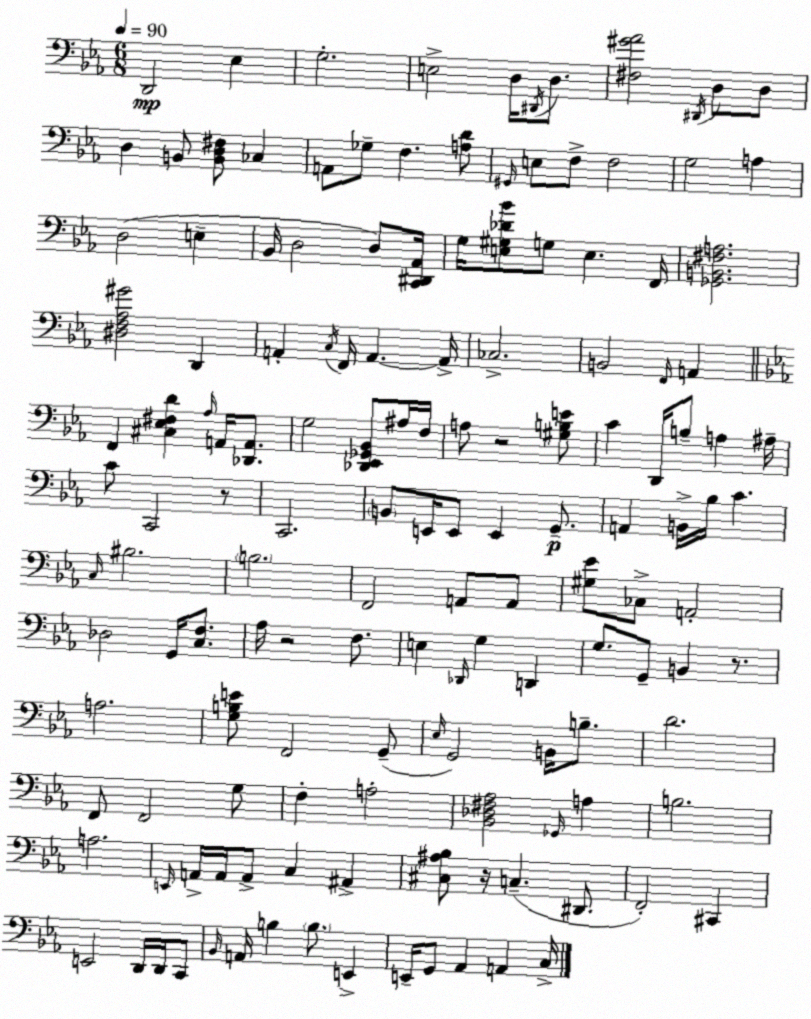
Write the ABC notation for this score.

X:1
T:
M:6/8
L:1/8
Q:1/4=90
K:Cm clef=bass
!mp!D,,4 E,2 | .G,6 | !accent!=E,4 D,/2 {/^D,,/2} =D,3/2 | [^F,^GA]4 {/^D,,/2} =D, =D, |
D,2 =B,, [=B,,D,^F,] _C,2 | =A,, !tenuto!_G, F,3 [=A,D] | {^G,,/2} =E, !accent!F, F,4 | G,4 =A,2 |
(D,4 !tenuto!=E,2 | B,,/2 D,4 D,) [C,,^D,,A,,]/2 | G,/2 [=E,^G,_DB] =G, =E,3 F,,/2 | [_G,,=B,,^F,=A,]6 |
[^D,F,A,^G]4 =D,,2 | .=A,,2 {/C,/2} F,,/2 =A,,3- !accent!=A,,/2 | !accent!_C,6 | =B,,4 {F,,/2} =A,,2 ||
K:Eb clef=bass
F,,2 [^C,E,^F,D]2 {A,/2} =A,,/2 [_D,,=A,,]3/2 | G,4 [_D,,E,,_G,,B,,] ^A,/2 F,/2 | =A, z4 [^G,=B,=E] | C2 D,,/2 !tenuto!=B, =A,2 !tenuto!^A,/2 |
C C,,4 z | C,,6 | =B,, =E,,/2 =E,, =E,,2 !p!!tenuto!G,,3/2 | =A,,2 !accent!=B,,/2 _B,/2 C3 |
{C,/2} ^B,6 | =B,6 | F,,4 =A,, =A,, | [^G,E] !accent!_C, .=A,,4 |
_D,4 G,,/2 [C,F,]3/2 | A,/2 z4 F,3/2 | =E,2 {_D,,/2} G,2 =D,,2 | G,3/2 !tenuto!G,, =B,,2 z3/2 |
=A,6 | [G,=B,=E] F,,4 (!tenuto!G,, | {E,/2} G,,4) =B,,/2 !tenuto!=B,3/2 | D6 |
F,, F,,4 G, | .F,2 .=A,4 | [B,,_D,^F,A,]4 {_G,,/2} =A,2 | =B,6 |
=A,6 | {=E,,/2} !accent!=A,,/2 =A,,/2 !accent!=A,, C,2 !accent!^A,,2 | [^C,^A,B,] z/2 (!tenuto!=C,3 ^D,,3/2 | .F,,4) ^C,,2 |
=E,,4 D,,/2 D,,/2 C,, | {B,,/2} =A,,/2 =B,2 =B,3/2 !accent!=E,,2 | !tenuto!=E,,/2 G,, A,,2 =A,,2 !accent!C,/2 |]